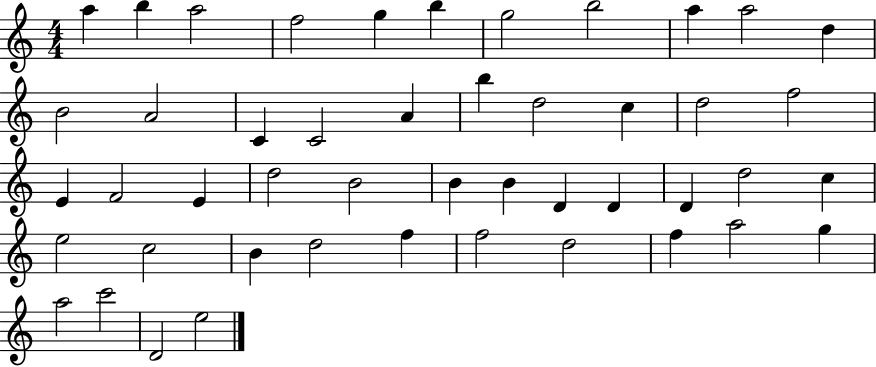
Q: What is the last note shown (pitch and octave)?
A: E5